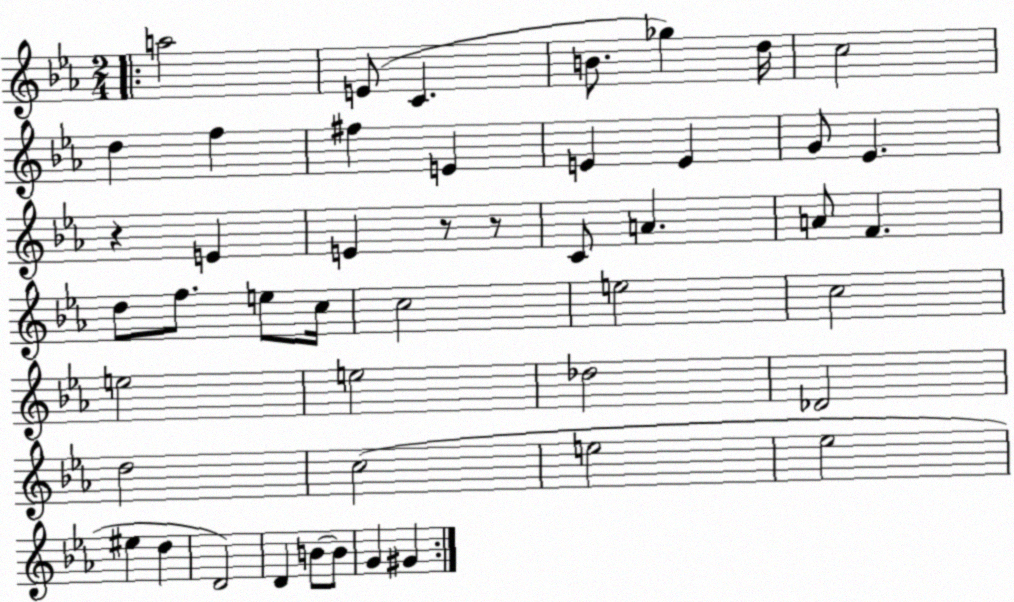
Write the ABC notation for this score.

X:1
T:
M:2/4
L:1/8
K:Eb
|: =a4 | (=E C3 | =B3/2 _g2) d/2 | c4 |
d2 f2 | ^f2 =E2 | =E2 =E2 | G E3 |
z2 =E2 | =E2 z z | C =A3 | =A F3 |
d f3/2 =e c/2 | c4 | =e4 | c4 |
=e4 | =e4 | _d4 | _D4 |
d4 | (c4 | =e4 | e4 |
^e2 d2 | D4) | D2 =B- =B | G2 ^G2 :|